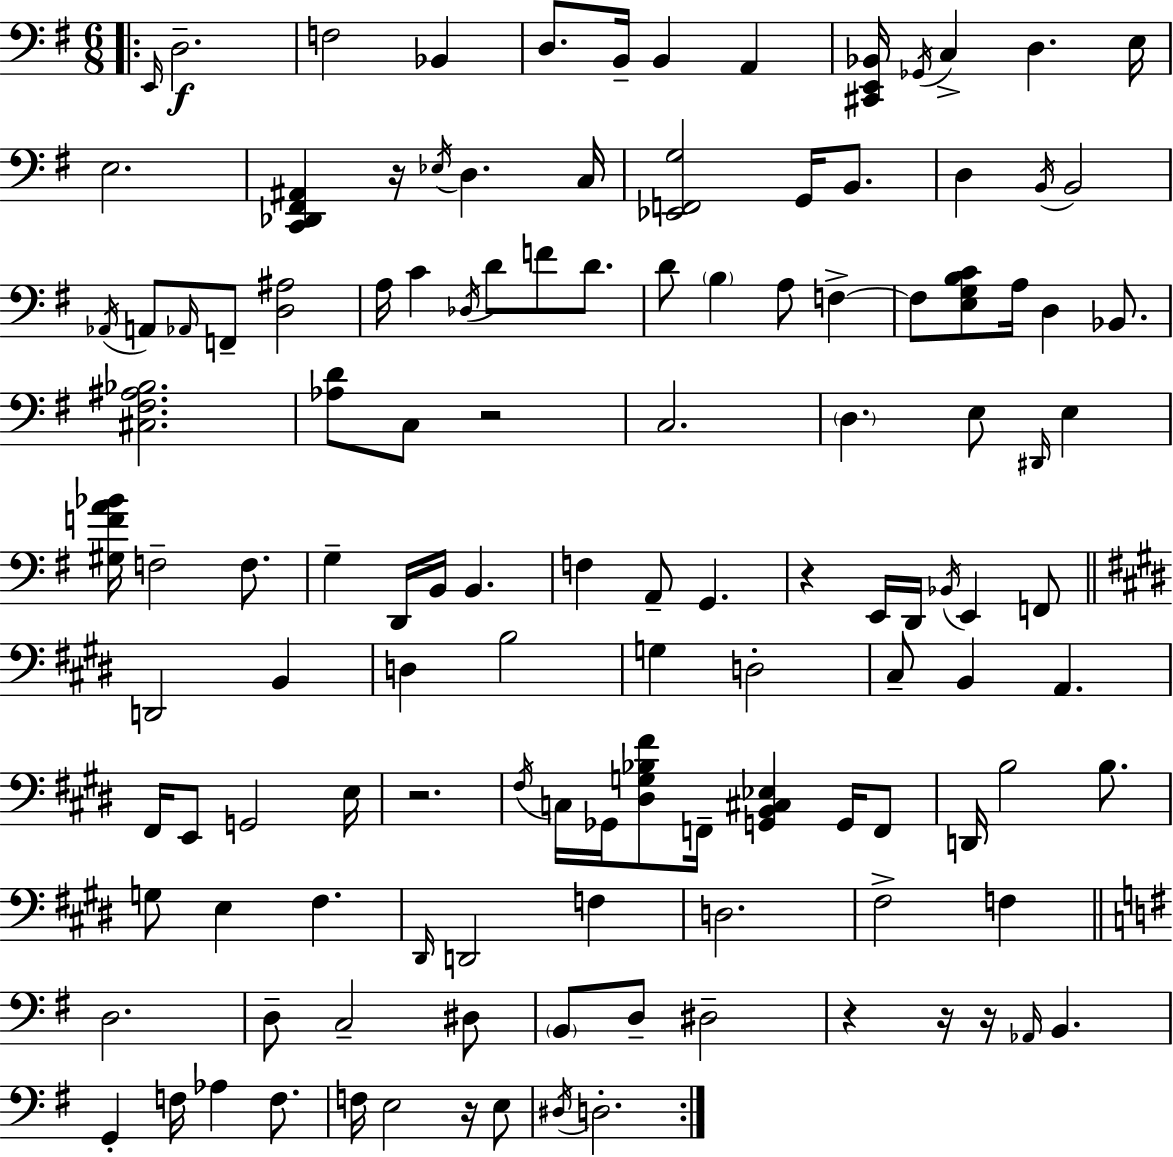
{E2/s} D3/h. F3/h Bb2/q D3/e. B2/s B2/q A2/q [C#2,E2,Bb2]/s {Gb2/s} C3/q D3/q. E3/s E3/h. [C2,Db2,F#2,A#2]/q R/s {Eb3/s} D3/q. C3/s [Eb2,F2,G3]/h G2/s B2/e. D3/q {B2/s} B2/h {Ab2/s} A2/e {Ab2/s} F2/e [D3,A#3]/h A3/s C4/q {Db3/s} D4/e F4/e D4/e. D4/e B3/q A3/e F3/q F3/e [E3,G3,B3,C4]/e A3/s D3/q Bb2/e. [C#3,F#3,A#3,Bb3]/h. [Ab3,D4]/e C3/e R/h C3/h. D3/q. E3/e {D#2/s} E3/q [G#3,F4,A4,Bb4]/s F3/h F3/e. G3/q D2/s B2/s B2/q. F3/q A2/e G2/q. R/q E2/s D2/s {Bb2/s} E2/q F2/e D2/h B2/q D3/q B3/h G3/q D3/h C#3/e B2/q A2/q. F#2/s E2/e G2/h E3/s R/h. {F#3/s} C3/s Gb2/s [D#3,G3,Bb3,F#4]/e F2/s [G2,B2,C#3,Eb3]/q G2/s F2/e D2/s B3/h B3/e. G3/e E3/q F#3/q. {D#2/s} D2/h F3/q D3/h. F#3/h F3/q D3/h. D3/e C3/h D#3/e B2/e D3/e D#3/h R/q R/s R/s {Ab2/s} B2/q. G2/q F3/s Ab3/q F3/e. F3/s E3/h R/s E3/e {D#3/s} D3/h.